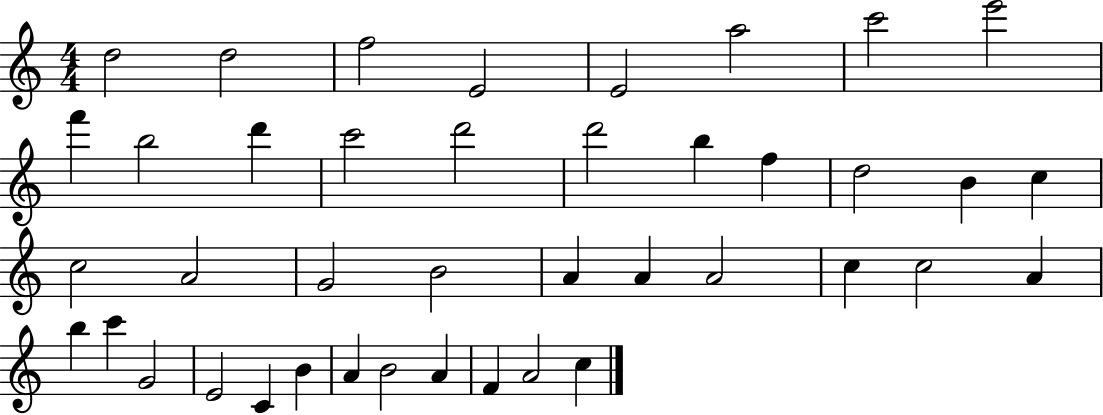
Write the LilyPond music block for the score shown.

{
  \clef treble
  \numericTimeSignature
  \time 4/4
  \key c \major
  d''2 d''2 | f''2 e'2 | e'2 a''2 | c'''2 e'''2 | \break f'''4 b''2 d'''4 | c'''2 d'''2 | d'''2 b''4 f''4 | d''2 b'4 c''4 | \break c''2 a'2 | g'2 b'2 | a'4 a'4 a'2 | c''4 c''2 a'4 | \break b''4 c'''4 g'2 | e'2 c'4 b'4 | a'4 b'2 a'4 | f'4 a'2 c''4 | \break \bar "|."
}